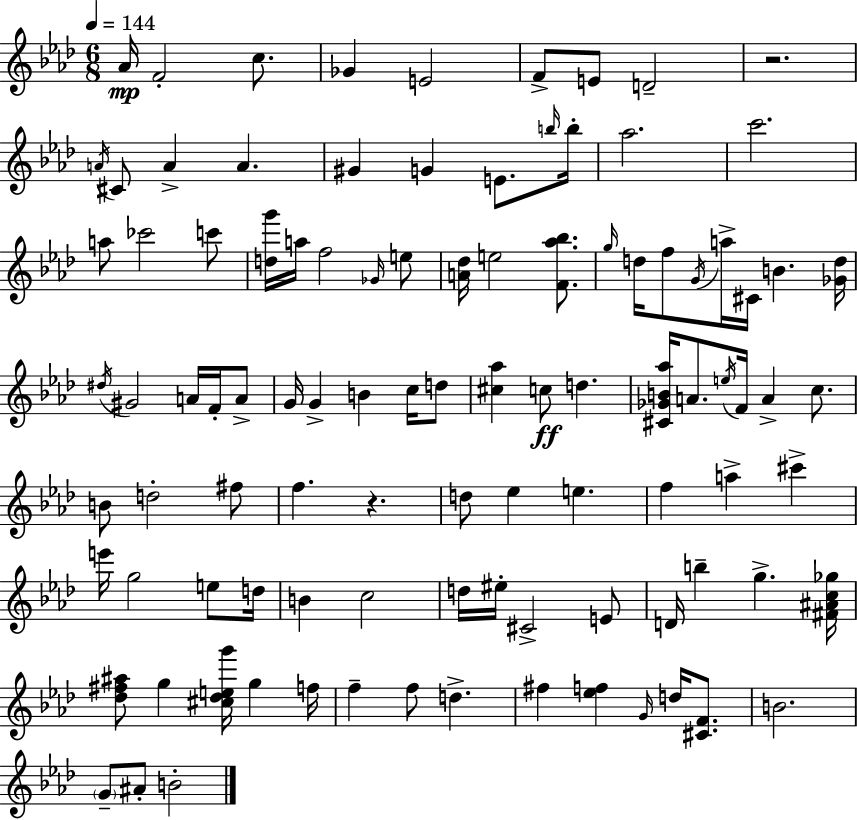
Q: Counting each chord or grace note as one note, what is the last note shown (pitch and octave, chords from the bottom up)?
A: B4